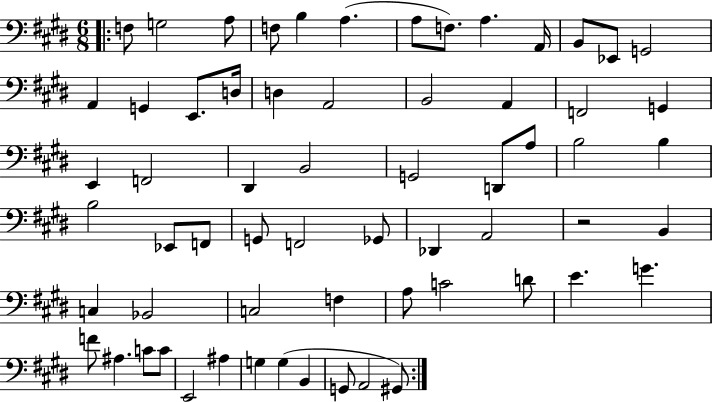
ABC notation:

X:1
T:
M:6/8
L:1/8
K:E clef=bass
|: =F, =G,4 A, | =F, B,2 (A,3 | A, =F,3/2) A,3 A,,/2 | B,, _E,, =G,,4 |
A,,2 =G,,2 E,,3/2 =D,/2 | =D,2 A,,4 | B,,4 A,,2 | =F,,4 =G,,2 |
E,,2 =F,,4 | D,,2 B,,4 | =G,,4 =D,, A, | B,4 B,2 |
B,4 _E,, =F,, | =G,, =F,,4 _G,, | _D,,2 A,,4 | z4 B,,2 |
=C,2 _B,,4 | =C,4 =F,2 | A, =C4 =D | E3 =G3 |
=F ^A,3 =C =C | E,,4 ^A,2 | =G,2 (=G,2 B,,2 | =G,, A,,4 ^G,,) :|